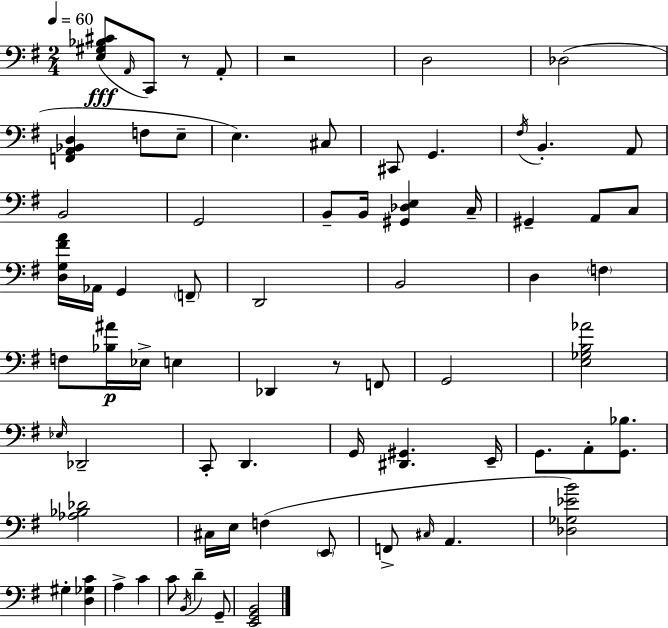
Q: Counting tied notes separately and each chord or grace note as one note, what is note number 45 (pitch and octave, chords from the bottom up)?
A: D2